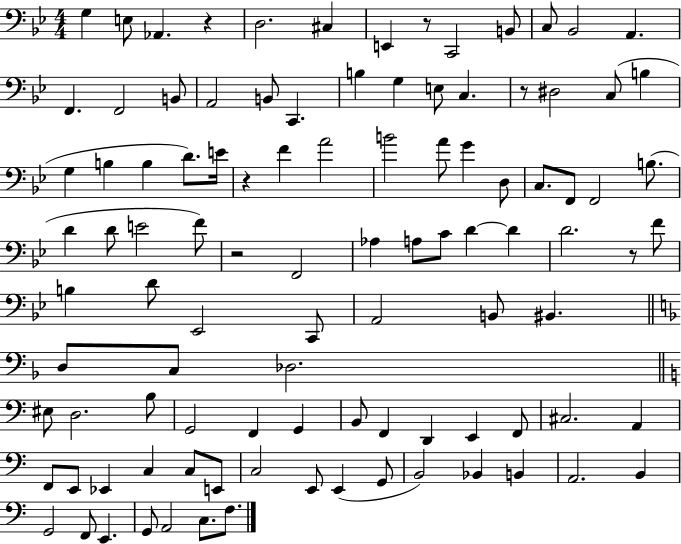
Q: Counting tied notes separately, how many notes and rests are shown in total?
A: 102